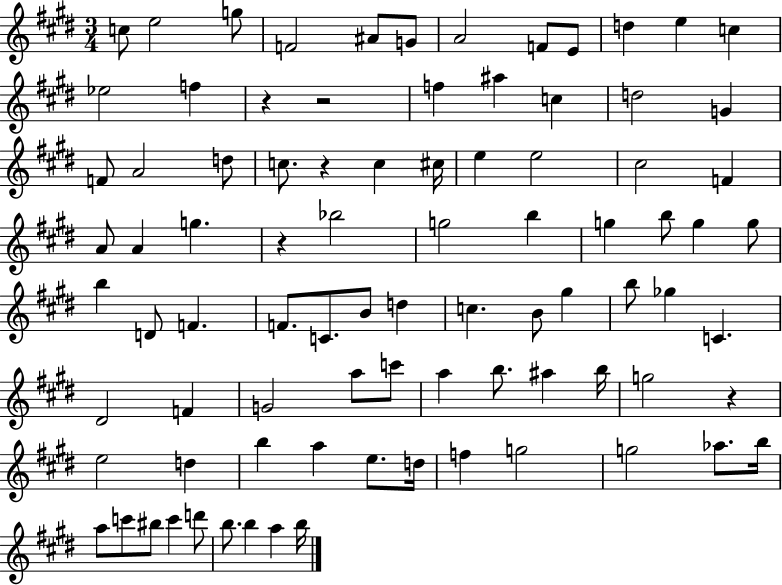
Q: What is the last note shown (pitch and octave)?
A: B5